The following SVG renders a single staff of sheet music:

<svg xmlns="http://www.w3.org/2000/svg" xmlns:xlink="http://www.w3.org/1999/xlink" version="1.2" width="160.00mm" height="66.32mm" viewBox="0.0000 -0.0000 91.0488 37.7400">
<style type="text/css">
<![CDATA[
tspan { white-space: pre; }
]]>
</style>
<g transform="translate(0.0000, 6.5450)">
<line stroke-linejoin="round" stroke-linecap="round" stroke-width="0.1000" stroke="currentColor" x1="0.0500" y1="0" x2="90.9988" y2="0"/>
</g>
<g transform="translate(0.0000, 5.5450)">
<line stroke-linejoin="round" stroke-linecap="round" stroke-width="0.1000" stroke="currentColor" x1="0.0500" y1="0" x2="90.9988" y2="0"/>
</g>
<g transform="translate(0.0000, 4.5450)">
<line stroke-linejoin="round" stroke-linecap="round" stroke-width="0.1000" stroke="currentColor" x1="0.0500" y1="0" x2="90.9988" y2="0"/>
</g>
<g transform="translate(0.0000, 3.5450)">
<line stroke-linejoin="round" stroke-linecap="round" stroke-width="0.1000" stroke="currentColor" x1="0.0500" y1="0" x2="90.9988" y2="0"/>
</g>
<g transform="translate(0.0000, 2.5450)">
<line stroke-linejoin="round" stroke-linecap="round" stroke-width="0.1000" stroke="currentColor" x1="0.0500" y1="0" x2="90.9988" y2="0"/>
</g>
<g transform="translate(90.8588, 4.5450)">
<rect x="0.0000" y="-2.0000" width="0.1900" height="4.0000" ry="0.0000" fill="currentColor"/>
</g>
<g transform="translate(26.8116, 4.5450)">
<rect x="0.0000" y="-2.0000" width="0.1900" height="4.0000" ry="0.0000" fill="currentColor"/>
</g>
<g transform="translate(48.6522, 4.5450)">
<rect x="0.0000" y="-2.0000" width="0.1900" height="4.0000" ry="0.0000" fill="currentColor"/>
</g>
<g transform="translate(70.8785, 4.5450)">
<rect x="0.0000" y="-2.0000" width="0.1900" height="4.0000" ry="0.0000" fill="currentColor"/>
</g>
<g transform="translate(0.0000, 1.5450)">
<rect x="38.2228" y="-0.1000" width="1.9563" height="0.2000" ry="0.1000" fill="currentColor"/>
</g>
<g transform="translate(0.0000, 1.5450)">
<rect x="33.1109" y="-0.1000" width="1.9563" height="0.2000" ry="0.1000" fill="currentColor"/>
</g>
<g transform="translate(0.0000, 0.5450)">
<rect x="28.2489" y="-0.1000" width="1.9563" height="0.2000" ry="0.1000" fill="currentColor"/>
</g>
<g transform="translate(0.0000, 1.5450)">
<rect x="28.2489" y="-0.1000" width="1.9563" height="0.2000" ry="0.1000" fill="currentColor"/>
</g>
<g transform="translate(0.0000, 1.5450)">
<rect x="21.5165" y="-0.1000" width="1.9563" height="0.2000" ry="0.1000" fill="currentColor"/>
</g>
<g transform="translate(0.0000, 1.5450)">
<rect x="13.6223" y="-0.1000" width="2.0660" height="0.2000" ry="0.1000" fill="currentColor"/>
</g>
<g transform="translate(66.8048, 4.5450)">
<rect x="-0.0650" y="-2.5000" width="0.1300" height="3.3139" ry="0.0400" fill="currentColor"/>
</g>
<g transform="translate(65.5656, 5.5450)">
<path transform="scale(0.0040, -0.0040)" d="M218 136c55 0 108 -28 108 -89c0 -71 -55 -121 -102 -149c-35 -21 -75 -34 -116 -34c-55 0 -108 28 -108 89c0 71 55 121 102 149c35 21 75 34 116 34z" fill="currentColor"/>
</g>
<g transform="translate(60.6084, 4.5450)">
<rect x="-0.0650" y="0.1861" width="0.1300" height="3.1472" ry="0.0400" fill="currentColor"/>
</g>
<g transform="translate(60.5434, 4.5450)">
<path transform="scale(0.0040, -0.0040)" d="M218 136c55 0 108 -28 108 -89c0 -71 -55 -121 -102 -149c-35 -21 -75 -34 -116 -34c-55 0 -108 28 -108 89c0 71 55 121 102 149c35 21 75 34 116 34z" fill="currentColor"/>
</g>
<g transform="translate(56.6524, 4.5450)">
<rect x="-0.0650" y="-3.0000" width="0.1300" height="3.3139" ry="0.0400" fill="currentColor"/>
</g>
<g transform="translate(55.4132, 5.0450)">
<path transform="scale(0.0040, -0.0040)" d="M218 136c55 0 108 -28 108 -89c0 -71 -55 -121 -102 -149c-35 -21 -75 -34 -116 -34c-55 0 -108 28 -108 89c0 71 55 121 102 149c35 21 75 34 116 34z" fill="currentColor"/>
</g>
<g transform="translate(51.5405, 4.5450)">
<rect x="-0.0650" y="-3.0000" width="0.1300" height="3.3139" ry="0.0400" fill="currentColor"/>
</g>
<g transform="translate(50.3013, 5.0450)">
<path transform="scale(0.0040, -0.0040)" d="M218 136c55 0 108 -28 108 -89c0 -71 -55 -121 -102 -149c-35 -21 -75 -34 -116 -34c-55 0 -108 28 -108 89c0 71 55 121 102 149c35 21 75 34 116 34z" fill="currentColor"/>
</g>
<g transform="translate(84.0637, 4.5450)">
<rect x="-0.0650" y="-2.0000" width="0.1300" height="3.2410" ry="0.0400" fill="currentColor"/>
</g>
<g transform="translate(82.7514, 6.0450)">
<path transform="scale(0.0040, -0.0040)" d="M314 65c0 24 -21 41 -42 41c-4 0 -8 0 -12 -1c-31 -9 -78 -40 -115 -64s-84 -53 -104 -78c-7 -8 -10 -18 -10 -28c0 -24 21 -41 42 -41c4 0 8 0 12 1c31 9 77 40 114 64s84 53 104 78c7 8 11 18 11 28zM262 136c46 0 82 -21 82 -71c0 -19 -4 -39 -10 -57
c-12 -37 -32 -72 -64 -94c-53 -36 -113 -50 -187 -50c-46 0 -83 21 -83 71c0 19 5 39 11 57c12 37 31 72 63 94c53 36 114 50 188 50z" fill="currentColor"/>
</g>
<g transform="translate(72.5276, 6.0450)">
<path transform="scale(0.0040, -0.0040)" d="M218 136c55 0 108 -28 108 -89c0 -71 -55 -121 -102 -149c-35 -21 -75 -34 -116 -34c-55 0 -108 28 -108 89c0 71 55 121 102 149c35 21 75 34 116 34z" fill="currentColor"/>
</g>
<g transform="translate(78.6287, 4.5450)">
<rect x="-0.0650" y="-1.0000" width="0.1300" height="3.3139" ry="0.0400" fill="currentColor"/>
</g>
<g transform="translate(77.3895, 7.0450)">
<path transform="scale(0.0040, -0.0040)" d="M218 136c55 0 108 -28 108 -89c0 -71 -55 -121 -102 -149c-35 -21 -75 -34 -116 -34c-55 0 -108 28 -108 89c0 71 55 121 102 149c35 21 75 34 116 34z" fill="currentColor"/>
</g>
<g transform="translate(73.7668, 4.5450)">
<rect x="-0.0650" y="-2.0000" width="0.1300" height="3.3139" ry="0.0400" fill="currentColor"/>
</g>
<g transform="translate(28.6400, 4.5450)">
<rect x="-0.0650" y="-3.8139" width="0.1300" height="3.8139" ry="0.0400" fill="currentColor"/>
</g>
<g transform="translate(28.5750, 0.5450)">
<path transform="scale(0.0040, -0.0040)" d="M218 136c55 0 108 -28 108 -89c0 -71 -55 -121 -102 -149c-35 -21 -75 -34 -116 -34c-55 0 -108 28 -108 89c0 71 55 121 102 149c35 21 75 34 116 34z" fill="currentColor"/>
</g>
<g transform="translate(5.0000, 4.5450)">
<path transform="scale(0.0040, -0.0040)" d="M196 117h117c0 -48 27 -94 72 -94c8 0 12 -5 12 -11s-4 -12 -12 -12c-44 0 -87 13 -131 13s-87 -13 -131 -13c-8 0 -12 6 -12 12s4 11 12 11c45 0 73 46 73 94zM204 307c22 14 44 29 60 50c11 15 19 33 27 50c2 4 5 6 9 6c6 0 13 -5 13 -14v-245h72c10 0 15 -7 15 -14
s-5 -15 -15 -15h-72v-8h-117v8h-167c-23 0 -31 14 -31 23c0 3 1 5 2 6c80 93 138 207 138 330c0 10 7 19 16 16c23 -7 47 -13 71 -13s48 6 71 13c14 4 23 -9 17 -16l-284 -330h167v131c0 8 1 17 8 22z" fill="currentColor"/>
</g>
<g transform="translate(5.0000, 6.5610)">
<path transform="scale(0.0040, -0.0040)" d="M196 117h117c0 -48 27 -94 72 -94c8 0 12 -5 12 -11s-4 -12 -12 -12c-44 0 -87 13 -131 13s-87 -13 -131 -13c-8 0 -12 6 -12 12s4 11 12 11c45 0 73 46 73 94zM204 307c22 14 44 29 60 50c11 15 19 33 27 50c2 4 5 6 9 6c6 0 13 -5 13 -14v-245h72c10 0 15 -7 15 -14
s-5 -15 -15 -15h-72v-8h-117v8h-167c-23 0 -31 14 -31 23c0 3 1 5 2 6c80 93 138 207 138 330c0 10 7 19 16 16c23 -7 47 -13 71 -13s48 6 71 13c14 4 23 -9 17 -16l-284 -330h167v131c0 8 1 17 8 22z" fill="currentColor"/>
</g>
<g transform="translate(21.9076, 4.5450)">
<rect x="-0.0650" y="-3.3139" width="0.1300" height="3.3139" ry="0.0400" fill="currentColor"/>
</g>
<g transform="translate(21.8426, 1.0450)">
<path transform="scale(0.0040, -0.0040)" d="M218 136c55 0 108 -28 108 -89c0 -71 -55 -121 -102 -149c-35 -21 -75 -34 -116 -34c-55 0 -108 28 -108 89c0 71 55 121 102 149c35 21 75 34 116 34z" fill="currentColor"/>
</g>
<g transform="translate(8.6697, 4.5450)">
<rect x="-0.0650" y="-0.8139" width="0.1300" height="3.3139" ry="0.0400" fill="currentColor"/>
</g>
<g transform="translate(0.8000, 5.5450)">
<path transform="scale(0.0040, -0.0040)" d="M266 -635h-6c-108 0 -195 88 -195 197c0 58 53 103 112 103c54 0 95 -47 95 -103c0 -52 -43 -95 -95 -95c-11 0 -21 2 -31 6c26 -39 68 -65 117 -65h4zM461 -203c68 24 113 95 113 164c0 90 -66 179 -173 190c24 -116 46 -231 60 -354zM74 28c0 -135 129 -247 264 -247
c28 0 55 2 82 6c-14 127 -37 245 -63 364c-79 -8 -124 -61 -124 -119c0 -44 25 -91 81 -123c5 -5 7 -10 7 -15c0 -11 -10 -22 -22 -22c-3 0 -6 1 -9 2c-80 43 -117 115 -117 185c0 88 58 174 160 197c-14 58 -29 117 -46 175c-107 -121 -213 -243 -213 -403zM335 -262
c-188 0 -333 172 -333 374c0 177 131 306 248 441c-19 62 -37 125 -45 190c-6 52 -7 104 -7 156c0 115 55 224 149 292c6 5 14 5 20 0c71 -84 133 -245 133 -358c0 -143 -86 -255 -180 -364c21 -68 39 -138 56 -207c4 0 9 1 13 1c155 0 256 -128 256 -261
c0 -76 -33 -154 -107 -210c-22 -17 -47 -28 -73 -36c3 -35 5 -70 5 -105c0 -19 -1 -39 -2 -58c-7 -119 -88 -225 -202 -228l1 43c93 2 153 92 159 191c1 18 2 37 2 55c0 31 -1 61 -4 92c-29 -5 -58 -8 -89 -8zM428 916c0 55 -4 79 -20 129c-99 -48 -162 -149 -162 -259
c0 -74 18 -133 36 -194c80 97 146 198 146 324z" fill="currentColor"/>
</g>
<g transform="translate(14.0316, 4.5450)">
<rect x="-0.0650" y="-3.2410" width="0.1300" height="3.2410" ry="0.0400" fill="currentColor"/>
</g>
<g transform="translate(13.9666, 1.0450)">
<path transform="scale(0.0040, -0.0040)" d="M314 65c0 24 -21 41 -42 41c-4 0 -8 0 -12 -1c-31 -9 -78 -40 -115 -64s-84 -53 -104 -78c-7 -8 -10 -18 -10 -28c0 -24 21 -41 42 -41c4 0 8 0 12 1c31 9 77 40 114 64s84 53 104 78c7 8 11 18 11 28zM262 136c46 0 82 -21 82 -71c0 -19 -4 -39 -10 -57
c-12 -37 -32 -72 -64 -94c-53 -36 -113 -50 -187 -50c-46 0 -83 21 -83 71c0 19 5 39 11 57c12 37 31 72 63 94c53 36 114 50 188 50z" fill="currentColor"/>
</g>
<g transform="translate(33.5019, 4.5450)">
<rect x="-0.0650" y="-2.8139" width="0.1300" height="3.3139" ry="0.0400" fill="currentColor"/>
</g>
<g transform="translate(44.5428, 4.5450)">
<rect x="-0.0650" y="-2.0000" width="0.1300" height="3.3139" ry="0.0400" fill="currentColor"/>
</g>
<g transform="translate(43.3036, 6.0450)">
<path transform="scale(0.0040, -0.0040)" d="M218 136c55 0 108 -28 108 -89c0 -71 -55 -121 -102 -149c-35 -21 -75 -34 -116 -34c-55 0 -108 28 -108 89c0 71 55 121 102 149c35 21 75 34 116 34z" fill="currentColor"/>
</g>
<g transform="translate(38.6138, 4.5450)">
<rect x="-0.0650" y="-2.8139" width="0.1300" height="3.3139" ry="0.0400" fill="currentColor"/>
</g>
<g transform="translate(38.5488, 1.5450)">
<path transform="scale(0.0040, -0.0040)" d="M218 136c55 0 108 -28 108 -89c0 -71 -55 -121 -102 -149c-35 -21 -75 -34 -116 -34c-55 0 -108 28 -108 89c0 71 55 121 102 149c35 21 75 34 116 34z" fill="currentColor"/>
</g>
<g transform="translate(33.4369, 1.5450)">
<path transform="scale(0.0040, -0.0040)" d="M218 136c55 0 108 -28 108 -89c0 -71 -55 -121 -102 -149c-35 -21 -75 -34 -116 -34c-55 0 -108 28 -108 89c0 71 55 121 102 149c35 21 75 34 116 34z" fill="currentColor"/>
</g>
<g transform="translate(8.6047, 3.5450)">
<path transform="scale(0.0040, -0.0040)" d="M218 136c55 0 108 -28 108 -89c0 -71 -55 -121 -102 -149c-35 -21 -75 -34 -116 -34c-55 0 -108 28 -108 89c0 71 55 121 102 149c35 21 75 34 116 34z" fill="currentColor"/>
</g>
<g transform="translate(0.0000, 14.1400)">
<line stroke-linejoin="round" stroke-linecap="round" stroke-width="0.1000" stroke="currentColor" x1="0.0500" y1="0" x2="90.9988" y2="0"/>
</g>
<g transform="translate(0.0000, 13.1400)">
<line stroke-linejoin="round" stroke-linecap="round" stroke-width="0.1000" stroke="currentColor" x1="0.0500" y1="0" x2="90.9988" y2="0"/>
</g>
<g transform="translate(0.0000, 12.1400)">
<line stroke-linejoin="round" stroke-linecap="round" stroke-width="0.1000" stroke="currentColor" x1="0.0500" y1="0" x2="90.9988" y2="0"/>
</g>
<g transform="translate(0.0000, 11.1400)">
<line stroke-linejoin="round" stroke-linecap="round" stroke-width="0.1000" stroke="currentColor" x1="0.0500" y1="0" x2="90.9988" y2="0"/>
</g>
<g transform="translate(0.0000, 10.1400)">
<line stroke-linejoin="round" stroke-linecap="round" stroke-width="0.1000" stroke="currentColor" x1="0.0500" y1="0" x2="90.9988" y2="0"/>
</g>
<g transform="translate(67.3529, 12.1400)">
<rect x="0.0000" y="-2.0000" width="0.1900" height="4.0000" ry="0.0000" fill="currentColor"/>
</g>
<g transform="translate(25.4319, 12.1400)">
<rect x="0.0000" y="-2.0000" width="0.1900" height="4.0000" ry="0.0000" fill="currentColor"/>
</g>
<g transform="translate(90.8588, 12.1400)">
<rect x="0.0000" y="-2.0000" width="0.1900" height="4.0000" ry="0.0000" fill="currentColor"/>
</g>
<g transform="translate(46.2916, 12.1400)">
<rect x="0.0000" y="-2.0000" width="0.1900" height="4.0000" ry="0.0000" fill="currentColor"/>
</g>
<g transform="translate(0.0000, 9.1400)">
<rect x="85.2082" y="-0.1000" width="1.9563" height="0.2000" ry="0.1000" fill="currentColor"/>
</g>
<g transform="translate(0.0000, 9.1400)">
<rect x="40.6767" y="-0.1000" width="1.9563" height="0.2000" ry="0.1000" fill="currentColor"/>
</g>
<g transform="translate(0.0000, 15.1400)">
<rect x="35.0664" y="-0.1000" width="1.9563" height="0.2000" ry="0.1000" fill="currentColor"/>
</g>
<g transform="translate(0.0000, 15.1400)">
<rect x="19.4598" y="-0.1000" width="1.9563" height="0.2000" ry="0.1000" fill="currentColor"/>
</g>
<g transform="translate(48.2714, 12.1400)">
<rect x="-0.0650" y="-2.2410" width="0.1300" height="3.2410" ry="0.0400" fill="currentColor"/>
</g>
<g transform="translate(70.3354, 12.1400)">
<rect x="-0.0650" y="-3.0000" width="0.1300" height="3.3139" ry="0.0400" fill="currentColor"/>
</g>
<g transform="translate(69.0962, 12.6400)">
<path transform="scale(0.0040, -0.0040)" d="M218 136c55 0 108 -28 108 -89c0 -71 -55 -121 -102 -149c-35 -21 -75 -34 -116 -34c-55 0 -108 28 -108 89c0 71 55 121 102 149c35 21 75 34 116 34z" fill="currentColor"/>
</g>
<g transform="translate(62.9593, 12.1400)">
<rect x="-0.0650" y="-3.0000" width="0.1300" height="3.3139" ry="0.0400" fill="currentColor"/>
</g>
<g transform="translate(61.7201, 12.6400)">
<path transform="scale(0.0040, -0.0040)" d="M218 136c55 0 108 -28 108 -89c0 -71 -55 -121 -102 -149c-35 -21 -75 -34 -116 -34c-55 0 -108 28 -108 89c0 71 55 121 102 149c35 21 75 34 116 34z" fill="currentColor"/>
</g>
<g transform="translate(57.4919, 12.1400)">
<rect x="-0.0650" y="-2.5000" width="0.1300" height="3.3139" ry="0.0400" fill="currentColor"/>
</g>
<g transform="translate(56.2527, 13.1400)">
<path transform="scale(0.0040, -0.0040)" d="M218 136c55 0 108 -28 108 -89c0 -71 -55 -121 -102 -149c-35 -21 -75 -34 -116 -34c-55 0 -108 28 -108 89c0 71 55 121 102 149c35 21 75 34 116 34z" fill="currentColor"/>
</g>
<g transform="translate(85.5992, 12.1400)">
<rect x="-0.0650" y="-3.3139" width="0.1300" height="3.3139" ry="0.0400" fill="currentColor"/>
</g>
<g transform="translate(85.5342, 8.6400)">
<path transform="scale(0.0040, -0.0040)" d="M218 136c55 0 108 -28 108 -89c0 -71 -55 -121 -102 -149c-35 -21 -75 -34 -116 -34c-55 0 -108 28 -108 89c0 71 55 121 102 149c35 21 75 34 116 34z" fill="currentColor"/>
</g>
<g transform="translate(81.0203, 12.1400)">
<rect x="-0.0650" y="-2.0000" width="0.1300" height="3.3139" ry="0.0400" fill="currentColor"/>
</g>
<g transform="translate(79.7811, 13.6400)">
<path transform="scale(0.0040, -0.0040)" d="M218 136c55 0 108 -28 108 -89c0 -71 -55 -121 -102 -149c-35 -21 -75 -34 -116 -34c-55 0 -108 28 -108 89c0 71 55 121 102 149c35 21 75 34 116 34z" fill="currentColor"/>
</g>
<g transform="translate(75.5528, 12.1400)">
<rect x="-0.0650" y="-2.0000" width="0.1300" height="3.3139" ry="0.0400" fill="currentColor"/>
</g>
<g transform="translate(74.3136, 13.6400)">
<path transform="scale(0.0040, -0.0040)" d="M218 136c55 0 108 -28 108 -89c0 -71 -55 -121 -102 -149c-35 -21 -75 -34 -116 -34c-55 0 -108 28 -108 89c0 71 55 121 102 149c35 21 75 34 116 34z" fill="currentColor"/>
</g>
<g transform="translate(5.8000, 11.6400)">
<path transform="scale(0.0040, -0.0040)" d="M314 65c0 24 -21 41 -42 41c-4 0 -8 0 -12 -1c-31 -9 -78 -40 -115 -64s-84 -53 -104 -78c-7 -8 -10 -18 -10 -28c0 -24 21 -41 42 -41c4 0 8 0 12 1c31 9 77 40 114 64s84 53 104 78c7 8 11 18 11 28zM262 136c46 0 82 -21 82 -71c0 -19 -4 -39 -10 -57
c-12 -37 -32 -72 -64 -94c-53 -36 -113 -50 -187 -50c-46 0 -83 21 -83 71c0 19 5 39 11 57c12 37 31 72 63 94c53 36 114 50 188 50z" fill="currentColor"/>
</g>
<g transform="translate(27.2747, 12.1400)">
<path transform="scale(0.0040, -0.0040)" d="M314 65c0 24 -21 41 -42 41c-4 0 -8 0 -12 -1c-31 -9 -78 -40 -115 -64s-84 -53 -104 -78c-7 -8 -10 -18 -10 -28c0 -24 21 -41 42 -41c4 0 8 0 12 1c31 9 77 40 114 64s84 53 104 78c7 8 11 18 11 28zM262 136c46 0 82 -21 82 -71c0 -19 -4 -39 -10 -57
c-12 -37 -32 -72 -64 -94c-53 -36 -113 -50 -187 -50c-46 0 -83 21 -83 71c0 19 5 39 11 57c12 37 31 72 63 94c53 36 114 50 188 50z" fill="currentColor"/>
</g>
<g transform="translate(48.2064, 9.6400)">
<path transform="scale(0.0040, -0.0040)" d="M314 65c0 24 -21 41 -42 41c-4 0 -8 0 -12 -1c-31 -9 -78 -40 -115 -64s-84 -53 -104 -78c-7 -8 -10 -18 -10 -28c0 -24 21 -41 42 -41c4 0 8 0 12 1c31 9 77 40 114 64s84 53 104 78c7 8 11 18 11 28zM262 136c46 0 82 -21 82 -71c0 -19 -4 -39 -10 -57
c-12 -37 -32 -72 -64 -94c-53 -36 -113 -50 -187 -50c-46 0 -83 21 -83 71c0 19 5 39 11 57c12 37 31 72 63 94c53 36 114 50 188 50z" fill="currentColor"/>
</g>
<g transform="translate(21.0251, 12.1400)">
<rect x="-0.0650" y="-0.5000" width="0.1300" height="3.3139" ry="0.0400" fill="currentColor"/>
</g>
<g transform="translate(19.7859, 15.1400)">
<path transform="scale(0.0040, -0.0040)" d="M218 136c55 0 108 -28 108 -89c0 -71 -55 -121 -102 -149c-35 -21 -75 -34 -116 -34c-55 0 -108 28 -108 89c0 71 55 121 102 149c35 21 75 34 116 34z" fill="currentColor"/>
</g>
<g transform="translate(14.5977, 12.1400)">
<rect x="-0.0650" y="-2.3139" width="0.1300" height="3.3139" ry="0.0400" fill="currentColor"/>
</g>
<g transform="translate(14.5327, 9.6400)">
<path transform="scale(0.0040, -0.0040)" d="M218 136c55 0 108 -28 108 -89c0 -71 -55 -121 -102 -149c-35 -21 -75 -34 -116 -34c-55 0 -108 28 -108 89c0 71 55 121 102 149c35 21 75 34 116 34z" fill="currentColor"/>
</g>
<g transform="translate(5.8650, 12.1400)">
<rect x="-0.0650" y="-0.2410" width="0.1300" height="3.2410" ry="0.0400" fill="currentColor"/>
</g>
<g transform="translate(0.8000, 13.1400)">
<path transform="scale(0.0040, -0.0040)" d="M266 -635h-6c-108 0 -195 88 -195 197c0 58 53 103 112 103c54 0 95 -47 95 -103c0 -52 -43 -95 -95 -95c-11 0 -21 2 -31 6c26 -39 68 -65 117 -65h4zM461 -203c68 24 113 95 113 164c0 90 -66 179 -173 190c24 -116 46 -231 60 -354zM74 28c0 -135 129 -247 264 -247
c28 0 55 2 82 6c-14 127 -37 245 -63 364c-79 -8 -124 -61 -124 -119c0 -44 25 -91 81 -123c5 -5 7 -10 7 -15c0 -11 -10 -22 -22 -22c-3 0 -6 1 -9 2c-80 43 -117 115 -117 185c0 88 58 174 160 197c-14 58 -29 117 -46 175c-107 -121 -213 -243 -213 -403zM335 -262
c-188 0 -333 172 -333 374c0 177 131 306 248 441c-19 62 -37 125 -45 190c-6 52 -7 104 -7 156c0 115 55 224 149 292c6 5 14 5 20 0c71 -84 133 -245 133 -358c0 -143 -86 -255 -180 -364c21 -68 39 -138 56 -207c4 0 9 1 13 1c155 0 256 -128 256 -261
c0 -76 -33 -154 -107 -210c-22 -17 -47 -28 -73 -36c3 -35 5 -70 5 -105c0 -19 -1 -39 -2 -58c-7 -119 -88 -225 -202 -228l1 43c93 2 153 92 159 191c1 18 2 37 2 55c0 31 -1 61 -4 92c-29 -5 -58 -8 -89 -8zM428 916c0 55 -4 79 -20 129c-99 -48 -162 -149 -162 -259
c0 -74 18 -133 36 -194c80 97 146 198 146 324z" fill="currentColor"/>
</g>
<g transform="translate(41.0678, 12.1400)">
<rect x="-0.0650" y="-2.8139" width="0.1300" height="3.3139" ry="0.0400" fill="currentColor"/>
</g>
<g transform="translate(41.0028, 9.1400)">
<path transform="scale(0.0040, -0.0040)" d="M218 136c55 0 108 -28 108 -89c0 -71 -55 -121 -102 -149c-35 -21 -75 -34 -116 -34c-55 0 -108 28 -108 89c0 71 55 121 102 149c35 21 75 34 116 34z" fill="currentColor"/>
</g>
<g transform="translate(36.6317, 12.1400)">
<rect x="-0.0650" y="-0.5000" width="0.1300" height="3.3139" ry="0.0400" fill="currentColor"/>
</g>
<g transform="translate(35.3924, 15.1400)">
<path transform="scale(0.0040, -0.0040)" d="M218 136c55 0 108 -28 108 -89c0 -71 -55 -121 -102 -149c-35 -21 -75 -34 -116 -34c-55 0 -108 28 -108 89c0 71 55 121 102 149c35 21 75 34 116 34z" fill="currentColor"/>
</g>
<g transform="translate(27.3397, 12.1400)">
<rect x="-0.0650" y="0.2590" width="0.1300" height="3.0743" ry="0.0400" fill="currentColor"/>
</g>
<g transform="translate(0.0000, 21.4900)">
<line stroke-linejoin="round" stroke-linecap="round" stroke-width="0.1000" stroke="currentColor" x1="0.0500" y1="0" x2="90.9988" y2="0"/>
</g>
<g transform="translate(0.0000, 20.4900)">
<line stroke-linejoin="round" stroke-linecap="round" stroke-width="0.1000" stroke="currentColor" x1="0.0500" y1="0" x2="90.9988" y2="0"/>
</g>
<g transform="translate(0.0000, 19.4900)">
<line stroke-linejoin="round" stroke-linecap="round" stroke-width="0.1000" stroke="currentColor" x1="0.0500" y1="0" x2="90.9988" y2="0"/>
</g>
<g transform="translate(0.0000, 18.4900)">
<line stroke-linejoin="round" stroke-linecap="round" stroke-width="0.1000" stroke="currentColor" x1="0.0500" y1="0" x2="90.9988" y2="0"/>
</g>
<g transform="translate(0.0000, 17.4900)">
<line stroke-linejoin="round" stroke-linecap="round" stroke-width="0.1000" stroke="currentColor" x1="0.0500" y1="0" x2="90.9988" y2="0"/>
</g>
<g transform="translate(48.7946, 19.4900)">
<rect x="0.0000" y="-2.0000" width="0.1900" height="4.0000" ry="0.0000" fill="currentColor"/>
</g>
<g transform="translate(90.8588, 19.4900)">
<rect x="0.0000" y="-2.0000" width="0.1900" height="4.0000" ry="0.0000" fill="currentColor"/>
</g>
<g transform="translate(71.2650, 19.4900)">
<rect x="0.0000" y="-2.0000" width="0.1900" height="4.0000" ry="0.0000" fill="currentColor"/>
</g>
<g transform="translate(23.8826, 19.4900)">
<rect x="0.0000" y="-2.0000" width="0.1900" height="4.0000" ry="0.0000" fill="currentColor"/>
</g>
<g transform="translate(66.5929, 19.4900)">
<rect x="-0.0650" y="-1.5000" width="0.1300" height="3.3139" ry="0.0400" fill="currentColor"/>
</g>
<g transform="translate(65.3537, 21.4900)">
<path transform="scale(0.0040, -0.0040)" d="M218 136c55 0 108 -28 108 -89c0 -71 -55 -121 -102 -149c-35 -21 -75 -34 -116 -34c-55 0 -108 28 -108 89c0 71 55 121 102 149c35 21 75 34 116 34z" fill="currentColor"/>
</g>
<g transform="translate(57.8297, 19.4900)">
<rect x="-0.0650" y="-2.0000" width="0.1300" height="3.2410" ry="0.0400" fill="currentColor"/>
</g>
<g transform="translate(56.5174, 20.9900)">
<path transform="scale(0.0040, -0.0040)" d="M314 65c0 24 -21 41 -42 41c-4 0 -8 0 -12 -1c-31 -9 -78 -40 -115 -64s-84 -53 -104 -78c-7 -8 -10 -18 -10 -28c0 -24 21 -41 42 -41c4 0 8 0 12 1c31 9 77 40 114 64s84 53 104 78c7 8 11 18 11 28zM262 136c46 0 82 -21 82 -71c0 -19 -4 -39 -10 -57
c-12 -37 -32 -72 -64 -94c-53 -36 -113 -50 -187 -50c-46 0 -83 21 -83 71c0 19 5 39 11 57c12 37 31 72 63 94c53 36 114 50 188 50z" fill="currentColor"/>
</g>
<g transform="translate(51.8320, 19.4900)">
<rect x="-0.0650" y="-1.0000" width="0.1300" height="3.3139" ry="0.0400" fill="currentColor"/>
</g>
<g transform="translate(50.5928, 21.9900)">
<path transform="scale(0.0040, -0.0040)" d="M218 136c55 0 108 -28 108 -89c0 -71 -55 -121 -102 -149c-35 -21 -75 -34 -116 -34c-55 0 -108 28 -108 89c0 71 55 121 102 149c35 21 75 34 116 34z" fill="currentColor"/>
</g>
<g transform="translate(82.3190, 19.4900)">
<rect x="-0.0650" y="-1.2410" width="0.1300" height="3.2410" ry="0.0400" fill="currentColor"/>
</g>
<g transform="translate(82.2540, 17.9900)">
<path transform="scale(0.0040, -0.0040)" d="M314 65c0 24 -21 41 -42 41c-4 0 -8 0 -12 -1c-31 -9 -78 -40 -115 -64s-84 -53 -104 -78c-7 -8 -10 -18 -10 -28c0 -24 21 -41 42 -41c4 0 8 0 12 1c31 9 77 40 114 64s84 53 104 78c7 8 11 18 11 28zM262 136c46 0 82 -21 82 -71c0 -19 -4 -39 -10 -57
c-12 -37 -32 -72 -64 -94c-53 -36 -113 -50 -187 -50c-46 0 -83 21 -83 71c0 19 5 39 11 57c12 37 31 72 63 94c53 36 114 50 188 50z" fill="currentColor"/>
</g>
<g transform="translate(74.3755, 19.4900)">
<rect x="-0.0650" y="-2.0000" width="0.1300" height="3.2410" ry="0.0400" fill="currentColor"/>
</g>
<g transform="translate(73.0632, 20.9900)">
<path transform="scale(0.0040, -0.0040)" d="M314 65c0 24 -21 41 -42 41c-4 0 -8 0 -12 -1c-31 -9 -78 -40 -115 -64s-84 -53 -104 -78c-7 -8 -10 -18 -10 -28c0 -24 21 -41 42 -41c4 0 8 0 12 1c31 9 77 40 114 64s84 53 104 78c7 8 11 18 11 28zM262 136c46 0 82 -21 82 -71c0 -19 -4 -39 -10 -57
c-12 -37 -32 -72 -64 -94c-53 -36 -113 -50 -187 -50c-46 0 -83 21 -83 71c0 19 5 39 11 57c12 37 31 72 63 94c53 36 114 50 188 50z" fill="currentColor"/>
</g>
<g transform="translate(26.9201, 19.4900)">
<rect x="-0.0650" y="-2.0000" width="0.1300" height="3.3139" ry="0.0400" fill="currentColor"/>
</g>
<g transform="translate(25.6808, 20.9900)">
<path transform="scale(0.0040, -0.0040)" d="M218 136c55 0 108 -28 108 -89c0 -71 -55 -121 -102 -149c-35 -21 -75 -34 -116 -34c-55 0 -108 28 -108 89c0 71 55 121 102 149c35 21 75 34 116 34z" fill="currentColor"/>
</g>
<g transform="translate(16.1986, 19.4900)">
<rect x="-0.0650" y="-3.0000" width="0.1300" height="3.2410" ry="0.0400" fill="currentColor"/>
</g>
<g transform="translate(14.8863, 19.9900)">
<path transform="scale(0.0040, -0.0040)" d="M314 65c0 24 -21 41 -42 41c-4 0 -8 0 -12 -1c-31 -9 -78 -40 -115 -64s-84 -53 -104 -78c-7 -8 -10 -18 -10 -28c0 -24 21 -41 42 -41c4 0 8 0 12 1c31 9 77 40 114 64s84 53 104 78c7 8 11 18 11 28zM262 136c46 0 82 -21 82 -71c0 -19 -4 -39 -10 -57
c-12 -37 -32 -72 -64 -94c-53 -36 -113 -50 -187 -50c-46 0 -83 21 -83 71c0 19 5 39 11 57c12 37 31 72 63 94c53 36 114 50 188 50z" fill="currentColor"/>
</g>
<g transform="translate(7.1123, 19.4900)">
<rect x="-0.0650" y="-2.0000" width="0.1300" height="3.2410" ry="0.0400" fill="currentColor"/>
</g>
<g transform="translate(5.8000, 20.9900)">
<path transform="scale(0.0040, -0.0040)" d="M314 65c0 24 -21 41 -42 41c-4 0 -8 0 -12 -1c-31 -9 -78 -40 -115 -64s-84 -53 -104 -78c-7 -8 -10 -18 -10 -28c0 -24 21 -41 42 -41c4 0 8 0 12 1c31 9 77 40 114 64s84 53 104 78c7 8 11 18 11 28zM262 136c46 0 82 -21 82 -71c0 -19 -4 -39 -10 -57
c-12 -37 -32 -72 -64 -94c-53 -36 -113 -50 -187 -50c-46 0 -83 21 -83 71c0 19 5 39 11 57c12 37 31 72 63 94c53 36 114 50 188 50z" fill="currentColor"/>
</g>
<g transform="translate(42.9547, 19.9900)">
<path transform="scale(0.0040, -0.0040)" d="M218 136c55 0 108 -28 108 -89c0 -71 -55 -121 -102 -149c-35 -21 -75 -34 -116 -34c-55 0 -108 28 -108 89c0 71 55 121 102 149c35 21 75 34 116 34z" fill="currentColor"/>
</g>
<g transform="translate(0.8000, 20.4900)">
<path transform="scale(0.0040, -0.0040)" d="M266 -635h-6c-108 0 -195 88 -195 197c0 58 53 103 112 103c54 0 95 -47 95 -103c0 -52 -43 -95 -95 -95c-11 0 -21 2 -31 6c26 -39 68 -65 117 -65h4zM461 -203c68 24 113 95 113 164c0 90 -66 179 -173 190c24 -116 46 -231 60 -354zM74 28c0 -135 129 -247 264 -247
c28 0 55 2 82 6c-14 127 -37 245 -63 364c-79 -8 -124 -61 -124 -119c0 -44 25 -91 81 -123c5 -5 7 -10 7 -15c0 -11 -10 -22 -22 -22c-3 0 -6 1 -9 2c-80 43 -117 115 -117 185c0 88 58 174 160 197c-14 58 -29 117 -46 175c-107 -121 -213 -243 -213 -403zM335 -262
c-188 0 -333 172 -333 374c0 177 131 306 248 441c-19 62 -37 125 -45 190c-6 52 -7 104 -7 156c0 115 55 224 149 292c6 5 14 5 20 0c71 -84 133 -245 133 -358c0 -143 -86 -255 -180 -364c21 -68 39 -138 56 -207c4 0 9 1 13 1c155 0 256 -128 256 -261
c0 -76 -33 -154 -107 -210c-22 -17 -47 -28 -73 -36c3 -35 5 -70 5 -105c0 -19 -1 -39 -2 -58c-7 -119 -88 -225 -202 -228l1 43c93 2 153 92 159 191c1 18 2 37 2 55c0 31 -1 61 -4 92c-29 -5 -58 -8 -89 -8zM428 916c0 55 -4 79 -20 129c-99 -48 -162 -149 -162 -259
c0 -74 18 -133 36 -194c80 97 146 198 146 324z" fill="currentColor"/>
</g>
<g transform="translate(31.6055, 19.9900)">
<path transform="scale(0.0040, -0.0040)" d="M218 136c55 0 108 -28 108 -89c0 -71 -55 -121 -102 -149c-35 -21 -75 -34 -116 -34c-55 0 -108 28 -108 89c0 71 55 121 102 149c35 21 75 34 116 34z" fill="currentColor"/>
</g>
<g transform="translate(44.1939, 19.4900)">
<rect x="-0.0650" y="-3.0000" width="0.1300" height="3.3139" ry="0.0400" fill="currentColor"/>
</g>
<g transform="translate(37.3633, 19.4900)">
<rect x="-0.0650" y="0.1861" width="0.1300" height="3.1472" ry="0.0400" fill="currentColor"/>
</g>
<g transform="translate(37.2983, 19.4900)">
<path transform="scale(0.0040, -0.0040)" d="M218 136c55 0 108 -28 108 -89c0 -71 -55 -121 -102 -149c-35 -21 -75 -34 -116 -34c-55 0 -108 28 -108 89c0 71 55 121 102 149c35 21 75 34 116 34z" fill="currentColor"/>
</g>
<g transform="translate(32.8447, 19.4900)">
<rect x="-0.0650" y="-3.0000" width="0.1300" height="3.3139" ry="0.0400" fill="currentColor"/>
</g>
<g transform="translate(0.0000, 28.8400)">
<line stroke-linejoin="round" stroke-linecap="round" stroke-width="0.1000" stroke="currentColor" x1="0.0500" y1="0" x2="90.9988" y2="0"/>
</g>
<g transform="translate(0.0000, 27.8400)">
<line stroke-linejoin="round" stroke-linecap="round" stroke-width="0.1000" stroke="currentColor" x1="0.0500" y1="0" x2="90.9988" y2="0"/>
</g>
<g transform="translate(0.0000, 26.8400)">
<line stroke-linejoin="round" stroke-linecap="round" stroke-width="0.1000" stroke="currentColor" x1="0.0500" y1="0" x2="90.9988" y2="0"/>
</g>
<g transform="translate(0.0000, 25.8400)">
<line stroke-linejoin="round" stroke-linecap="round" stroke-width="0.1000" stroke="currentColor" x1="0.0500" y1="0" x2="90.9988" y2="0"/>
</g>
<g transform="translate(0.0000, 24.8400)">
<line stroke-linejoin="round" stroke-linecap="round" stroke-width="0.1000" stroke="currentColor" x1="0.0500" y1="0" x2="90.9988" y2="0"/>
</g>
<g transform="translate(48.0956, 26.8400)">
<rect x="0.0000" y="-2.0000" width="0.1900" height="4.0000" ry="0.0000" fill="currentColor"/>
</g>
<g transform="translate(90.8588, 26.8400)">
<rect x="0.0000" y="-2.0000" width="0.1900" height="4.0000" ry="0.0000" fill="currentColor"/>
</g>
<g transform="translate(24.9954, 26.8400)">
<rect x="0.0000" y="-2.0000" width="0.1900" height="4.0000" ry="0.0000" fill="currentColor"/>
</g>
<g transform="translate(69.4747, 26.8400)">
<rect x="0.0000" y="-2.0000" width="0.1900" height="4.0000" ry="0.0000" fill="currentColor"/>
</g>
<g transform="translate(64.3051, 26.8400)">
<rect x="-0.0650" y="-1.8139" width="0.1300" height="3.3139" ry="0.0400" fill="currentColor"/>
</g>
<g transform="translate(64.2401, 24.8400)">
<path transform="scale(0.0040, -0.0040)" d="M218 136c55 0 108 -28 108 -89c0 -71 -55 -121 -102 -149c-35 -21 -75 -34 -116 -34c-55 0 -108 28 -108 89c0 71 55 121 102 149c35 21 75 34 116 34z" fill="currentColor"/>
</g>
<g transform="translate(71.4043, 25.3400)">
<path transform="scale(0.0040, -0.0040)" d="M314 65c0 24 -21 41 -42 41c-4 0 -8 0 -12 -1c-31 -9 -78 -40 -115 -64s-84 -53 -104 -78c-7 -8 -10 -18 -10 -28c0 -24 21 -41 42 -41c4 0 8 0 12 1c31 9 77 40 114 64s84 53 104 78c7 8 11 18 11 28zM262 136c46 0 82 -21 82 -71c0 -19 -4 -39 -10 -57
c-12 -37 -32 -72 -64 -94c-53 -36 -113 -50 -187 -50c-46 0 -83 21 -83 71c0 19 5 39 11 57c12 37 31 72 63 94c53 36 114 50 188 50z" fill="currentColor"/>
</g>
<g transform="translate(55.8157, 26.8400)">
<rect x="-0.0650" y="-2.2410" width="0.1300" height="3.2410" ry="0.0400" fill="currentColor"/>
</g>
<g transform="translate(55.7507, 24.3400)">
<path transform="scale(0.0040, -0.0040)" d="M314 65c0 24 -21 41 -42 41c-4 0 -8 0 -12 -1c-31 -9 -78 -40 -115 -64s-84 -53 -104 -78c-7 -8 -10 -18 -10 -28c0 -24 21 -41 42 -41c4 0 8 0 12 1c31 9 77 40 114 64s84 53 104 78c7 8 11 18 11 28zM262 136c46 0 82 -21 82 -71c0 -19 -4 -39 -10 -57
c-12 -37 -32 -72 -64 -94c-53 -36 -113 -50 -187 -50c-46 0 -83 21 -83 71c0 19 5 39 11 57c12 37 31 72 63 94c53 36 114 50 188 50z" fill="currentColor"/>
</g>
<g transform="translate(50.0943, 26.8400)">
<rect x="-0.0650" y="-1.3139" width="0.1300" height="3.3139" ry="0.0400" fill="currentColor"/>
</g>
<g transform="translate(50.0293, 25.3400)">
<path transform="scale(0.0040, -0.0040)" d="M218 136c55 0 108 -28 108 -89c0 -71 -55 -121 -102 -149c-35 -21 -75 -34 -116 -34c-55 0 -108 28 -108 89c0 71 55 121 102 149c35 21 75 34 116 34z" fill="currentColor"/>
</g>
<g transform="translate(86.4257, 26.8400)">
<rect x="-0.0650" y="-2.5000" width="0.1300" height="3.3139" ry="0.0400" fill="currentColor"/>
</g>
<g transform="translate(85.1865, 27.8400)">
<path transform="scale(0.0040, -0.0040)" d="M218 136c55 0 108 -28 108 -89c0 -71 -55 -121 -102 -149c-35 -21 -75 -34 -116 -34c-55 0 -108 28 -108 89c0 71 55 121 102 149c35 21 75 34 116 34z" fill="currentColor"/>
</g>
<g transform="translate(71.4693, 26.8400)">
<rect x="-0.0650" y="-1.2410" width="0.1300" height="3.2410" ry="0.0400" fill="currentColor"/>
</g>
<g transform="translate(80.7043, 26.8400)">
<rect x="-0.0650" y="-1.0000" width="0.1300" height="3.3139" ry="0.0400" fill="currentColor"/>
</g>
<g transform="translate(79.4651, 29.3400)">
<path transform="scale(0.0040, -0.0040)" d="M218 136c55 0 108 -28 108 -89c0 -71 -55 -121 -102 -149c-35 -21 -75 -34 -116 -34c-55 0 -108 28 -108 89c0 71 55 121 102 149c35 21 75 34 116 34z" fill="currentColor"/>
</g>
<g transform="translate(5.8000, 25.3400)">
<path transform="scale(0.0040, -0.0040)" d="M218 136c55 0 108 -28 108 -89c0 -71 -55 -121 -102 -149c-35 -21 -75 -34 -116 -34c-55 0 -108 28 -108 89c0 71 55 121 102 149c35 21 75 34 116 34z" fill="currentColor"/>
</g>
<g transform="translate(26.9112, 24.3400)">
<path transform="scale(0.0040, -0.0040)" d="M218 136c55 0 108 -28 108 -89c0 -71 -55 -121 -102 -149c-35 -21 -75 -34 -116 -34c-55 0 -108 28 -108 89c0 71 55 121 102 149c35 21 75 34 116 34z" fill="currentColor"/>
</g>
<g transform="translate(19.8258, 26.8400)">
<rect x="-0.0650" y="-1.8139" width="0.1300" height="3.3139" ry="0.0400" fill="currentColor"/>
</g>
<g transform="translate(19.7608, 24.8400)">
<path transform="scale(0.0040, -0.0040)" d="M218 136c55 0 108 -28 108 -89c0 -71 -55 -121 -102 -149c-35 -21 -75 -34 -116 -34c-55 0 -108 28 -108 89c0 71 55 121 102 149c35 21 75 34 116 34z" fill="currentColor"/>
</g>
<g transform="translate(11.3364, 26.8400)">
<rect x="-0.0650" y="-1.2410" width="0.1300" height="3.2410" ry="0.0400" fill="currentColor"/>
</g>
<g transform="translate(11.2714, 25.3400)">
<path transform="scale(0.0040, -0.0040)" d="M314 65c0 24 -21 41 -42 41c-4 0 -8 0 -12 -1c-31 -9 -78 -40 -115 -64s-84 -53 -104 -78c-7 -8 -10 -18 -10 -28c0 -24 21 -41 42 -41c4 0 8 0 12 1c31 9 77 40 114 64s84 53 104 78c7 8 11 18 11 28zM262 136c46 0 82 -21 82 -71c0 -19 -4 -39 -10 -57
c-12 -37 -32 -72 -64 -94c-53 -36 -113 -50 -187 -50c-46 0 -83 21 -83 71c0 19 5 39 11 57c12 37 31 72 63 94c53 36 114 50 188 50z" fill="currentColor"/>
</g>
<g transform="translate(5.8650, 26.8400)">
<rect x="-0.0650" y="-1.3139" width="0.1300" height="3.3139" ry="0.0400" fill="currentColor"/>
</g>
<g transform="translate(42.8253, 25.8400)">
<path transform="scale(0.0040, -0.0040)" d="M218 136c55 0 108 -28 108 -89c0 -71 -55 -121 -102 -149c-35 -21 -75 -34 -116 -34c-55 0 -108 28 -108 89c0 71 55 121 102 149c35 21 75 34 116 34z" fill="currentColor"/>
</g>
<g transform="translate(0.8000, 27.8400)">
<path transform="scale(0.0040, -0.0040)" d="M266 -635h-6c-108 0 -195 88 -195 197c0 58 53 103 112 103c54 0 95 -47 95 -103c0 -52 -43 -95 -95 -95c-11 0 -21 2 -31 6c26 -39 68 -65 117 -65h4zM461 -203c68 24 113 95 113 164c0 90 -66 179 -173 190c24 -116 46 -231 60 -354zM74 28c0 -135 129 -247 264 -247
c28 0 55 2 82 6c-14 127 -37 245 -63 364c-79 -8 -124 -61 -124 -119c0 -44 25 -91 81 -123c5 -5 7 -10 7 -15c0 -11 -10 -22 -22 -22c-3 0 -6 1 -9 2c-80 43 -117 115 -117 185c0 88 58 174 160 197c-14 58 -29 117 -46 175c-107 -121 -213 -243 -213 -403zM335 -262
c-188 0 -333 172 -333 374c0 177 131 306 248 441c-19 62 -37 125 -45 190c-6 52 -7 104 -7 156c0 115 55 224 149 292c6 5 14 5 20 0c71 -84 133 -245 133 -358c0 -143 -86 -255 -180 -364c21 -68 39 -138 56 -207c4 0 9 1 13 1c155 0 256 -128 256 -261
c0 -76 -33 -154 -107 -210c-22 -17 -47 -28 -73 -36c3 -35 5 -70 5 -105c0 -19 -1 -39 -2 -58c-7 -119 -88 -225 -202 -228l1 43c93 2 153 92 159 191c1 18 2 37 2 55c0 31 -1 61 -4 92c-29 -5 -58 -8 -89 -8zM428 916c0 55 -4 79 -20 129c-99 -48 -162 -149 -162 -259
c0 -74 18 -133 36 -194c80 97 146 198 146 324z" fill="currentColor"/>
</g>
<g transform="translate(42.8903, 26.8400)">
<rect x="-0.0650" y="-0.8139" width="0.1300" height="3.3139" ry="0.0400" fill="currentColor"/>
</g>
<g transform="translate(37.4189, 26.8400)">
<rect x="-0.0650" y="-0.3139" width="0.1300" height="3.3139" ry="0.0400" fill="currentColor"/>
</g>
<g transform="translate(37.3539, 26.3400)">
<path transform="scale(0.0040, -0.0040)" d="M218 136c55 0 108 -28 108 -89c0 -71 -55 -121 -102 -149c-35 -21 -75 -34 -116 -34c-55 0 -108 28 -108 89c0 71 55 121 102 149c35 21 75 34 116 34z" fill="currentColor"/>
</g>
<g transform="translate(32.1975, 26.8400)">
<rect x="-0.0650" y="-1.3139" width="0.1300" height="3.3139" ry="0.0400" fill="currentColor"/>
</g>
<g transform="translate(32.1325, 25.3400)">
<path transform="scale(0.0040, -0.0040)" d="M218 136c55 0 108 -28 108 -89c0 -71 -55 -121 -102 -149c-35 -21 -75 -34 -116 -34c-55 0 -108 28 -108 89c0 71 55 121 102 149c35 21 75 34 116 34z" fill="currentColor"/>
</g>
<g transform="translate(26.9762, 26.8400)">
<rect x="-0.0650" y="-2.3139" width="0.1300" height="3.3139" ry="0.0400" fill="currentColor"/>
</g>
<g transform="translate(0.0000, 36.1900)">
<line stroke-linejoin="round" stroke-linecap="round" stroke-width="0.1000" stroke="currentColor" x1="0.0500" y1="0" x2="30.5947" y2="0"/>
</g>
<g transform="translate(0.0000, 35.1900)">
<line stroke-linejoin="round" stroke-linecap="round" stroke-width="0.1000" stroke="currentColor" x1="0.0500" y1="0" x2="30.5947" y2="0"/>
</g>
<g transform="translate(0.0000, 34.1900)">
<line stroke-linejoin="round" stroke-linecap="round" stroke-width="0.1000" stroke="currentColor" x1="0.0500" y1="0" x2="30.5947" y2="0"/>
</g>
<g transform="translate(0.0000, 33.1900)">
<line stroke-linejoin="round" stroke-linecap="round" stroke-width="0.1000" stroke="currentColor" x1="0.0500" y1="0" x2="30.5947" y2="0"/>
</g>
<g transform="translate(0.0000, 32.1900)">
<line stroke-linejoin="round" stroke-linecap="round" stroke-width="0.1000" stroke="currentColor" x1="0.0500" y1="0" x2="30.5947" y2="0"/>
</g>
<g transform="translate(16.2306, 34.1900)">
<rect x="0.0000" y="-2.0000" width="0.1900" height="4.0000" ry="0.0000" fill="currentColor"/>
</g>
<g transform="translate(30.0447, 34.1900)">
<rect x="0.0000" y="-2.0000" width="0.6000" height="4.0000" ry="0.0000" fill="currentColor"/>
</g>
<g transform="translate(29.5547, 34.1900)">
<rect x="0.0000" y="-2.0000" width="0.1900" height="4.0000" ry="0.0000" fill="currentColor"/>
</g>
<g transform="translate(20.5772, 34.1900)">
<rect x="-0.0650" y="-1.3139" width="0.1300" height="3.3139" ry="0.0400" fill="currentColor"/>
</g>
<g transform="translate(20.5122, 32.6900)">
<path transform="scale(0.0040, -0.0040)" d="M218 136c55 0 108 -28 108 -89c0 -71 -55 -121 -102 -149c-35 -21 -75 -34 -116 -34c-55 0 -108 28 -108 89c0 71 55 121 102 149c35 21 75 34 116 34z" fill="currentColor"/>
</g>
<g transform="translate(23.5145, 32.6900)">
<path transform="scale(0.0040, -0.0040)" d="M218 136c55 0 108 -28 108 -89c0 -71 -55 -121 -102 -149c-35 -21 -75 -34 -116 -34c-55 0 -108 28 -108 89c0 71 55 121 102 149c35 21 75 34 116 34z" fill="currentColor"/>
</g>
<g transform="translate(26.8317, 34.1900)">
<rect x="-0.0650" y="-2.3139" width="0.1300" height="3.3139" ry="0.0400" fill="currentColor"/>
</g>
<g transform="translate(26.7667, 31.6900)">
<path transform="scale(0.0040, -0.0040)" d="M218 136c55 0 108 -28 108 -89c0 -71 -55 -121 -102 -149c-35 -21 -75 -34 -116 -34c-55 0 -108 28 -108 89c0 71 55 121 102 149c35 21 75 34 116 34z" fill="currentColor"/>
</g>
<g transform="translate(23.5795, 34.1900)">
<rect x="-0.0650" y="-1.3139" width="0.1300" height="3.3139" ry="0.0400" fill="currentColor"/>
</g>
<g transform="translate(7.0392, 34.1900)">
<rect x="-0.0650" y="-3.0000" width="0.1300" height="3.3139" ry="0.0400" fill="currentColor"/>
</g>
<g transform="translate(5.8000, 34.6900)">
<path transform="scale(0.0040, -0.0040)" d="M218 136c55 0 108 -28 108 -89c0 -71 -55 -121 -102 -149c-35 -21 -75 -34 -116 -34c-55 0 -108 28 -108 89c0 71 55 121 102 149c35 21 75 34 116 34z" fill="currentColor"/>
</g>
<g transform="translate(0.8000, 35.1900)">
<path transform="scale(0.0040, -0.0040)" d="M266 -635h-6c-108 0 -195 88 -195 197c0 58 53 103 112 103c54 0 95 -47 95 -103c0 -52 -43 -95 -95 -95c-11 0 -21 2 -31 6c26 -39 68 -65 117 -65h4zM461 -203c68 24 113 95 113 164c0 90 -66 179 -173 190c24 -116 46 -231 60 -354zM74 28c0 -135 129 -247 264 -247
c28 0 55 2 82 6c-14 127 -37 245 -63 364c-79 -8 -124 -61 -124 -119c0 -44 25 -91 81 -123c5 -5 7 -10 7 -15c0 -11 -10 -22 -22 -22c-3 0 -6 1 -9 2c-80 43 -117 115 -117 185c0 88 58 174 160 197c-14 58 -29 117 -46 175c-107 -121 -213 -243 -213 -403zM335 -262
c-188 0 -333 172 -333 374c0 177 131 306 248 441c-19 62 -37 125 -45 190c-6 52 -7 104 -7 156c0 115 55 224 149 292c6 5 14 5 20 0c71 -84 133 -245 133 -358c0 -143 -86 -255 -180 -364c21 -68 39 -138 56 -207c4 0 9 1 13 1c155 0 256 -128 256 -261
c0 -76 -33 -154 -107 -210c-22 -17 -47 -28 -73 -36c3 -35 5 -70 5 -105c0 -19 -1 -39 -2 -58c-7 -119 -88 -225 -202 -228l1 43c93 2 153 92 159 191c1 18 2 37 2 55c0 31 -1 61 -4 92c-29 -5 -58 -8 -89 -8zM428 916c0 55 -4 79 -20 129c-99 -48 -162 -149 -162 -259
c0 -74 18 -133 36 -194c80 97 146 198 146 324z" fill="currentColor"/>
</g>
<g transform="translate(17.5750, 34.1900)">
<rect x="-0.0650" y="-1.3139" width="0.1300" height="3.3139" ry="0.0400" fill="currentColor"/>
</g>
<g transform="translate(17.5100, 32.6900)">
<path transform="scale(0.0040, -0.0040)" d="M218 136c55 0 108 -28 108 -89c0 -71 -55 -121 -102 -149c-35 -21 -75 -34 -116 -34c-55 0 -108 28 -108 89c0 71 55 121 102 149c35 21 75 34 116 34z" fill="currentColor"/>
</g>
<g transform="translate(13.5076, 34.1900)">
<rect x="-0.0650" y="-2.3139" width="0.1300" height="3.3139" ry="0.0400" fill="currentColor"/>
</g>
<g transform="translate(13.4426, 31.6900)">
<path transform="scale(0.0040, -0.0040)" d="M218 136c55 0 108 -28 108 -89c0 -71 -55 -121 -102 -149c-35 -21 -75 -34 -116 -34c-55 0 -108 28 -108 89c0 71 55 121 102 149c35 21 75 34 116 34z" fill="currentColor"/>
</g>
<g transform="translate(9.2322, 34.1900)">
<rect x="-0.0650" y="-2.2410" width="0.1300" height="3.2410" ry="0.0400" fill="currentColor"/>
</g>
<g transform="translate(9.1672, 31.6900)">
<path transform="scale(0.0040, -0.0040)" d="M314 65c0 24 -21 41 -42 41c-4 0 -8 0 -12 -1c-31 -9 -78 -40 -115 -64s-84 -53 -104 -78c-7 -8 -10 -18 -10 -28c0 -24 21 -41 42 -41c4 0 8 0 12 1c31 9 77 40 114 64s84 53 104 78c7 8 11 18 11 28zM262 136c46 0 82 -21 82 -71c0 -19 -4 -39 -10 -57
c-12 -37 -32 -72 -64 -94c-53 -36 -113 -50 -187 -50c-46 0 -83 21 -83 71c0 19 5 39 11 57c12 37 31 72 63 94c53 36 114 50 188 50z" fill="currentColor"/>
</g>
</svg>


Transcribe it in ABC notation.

X:1
T:
M:4/4
L:1/8
K:C
d2 b4 b2 | c'2 a2 a2 F2 | A2 A2 B2 G2 | F2 D2 F4 |
c4 g2 C2 | B4 C2 a2 | g4 G2 A2 | A2 F2 F2 b2 |
F4 A4 | F2 A2 B2 A2 | D2 F4 E2 | F4 e4 |
e2 e4 f2 | g2 e2 c2 d2 | e2 g4 f2 | e4 D2 G2 |
A2 g4 g2 | e2 e2 e2 g2 |]